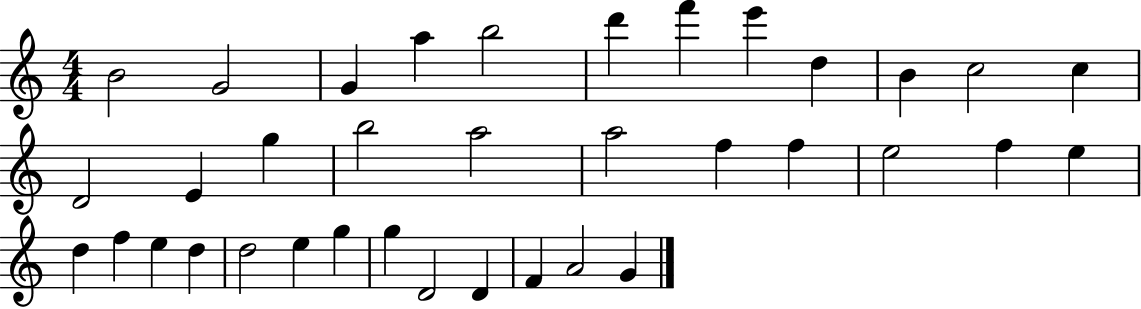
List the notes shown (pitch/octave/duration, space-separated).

B4/h G4/h G4/q A5/q B5/h D6/q F6/q E6/q D5/q B4/q C5/h C5/q D4/h E4/q G5/q B5/h A5/h A5/h F5/q F5/q E5/h F5/q E5/q D5/q F5/q E5/q D5/q D5/h E5/q G5/q G5/q D4/h D4/q F4/q A4/h G4/q